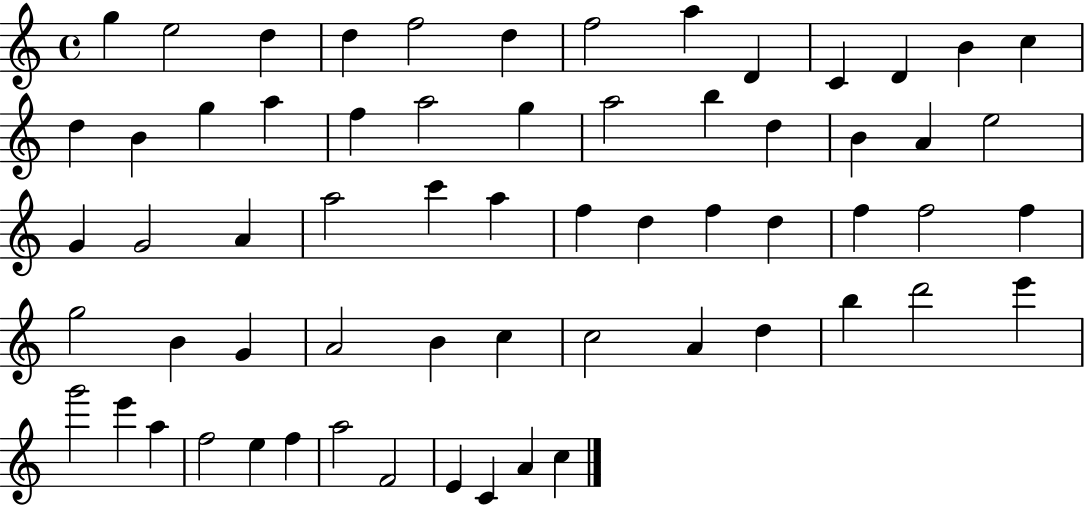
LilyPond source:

{
  \clef treble
  \time 4/4
  \defaultTimeSignature
  \key c \major
  g''4 e''2 d''4 | d''4 f''2 d''4 | f''2 a''4 d'4 | c'4 d'4 b'4 c''4 | \break d''4 b'4 g''4 a''4 | f''4 a''2 g''4 | a''2 b''4 d''4 | b'4 a'4 e''2 | \break g'4 g'2 a'4 | a''2 c'''4 a''4 | f''4 d''4 f''4 d''4 | f''4 f''2 f''4 | \break g''2 b'4 g'4 | a'2 b'4 c''4 | c''2 a'4 d''4 | b''4 d'''2 e'''4 | \break g'''2 e'''4 a''4 | f''2 e''4 f''4 | a''2 f'2 | e'4 c'4 a'4 c''4 | \break \bar "|."
}